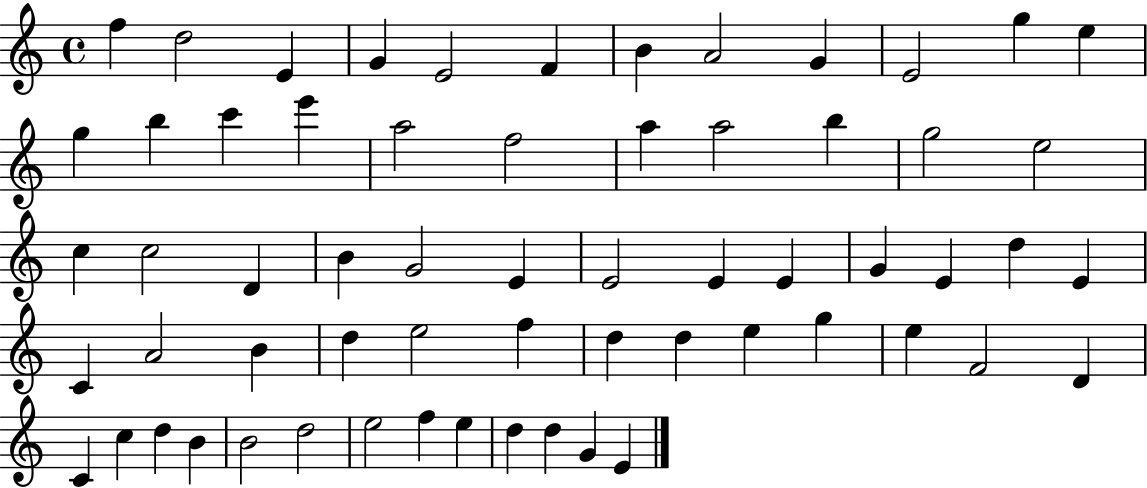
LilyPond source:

{
  \clef treble
  \time 4/4
  \defaultTimeSignature
  \key c \major
  f''4 d''2 e'4 | g'4 e'2 f'4 | b'4 a'2 g'4 | e'2 g''4 e''4 | \break g''4 b''4 c'''4 e'''4 | a''2 f''2 | a''4 a''2 b''4 | g''2 e''2 | \break c''4 c''2 d'4 | b'4 g'2 e'4 | e'2 e'4 e'4 | g'4 e'4 d''4 e'4 | \break c'4 a'2 b'4 | d''4 e''2 f''4 | d''4 d''4 e''4 g''4 | e''4 f'2 d'4 | \break c'4 c''4 d''4 b'4 | b'2 d''2 | e''2 f''4 e''4 | d''4 d''4 g'4 e'4 | \break \bar "|."
}